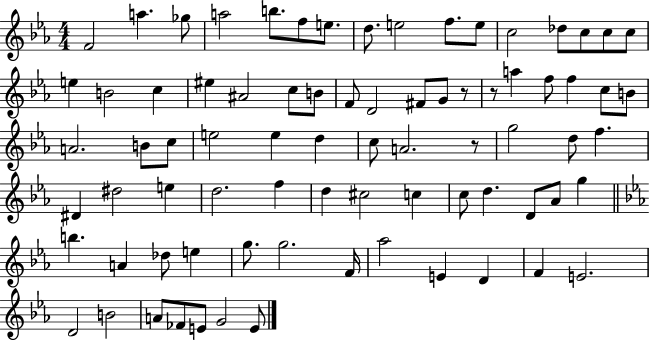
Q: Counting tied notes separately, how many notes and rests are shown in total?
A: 78